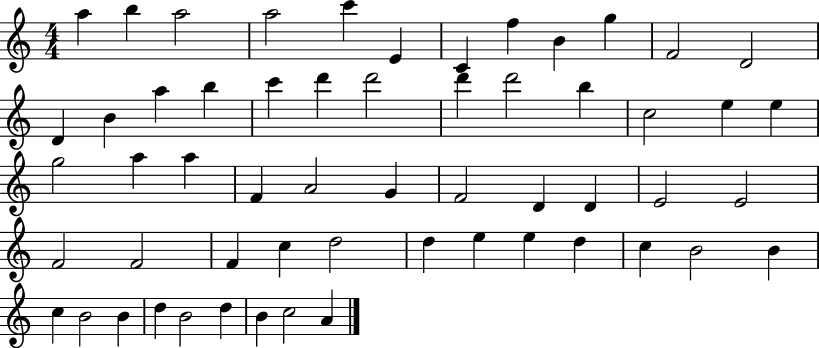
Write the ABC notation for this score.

X:1
T:
M:4/4
L:1/8
K:C
a2 b2 a4 | a4 c'2 E2 | C2 f2 B2 g2 | F4 D4 |
D2 B2 a2 b2 | c'2 d'2 d'4 | d'2 d'4 b2 | c4 e2 e2 |
g4 a2 a2 | F2 A4 G2 | F4 D2 D2 | E4 E4 |
F4 F4 | F2 c2 d4 | d2 e2 e2 d2 | c2 B4 B2 |
c2 B4 B2 | d2 B4 d2 | B2 c4 A2 |]